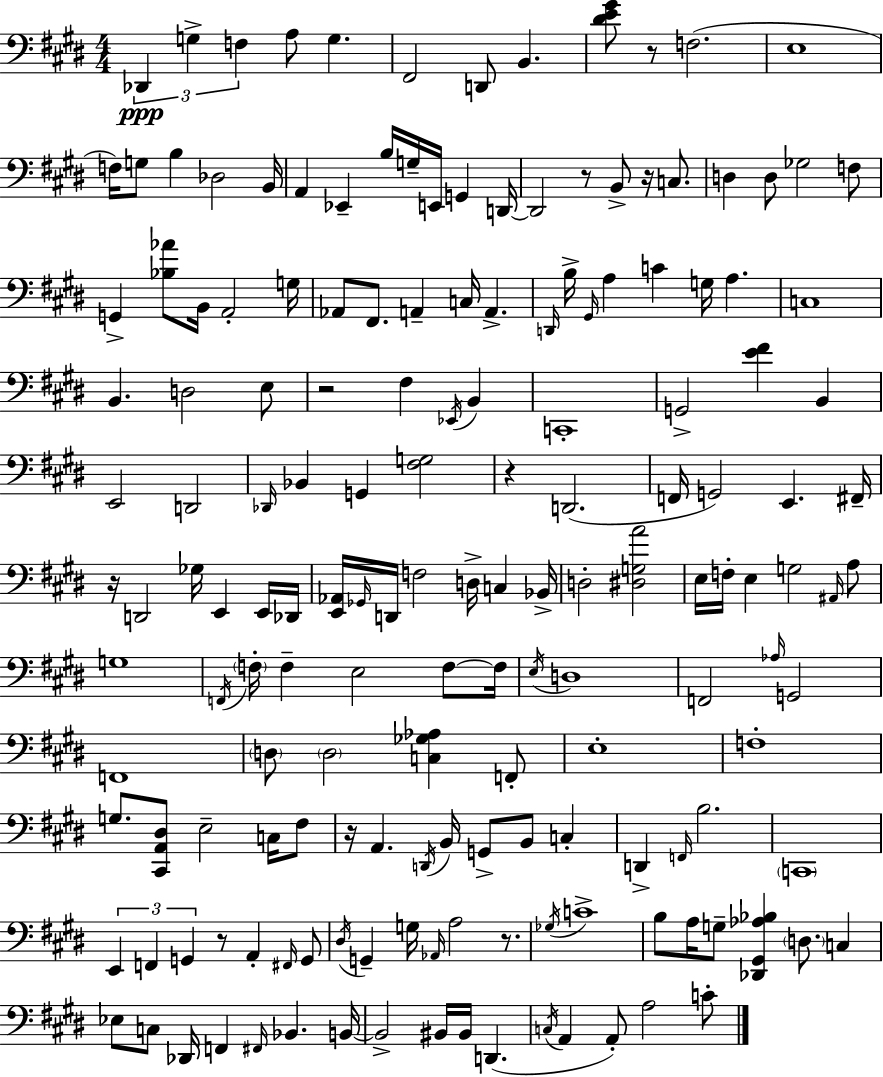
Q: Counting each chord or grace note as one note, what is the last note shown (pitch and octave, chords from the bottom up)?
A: C4